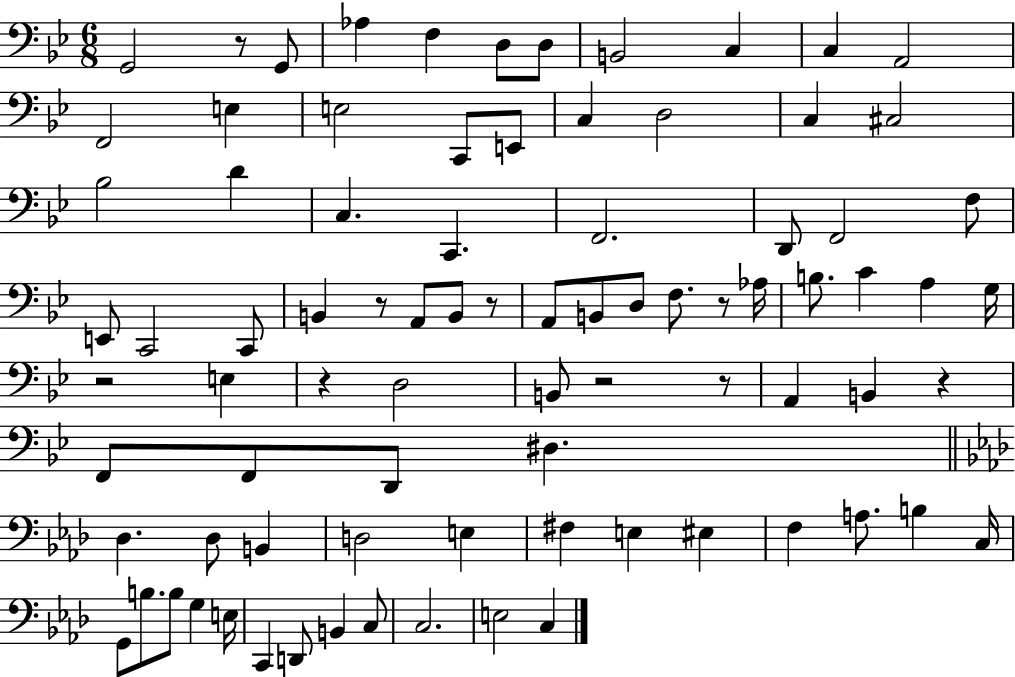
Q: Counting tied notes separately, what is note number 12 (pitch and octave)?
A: E3